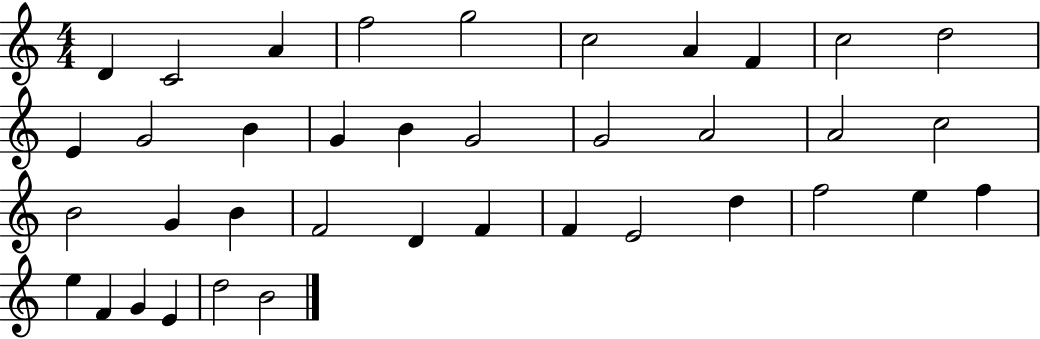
X:1
T:
M:4/4
L:1/8
K:C
D2 C4 A2 | f4 g4 | c4 A2 F2 | c4 d4 |
E2 G4 B2 | G2 B2 G4 | G4 A4 | A4 c4 |
B4 G2 B2 | F4 D2 F2 | F2 E4 d2 | f4 e2 f2 |
e2 F2 G2 E2 | d4 B4 |]